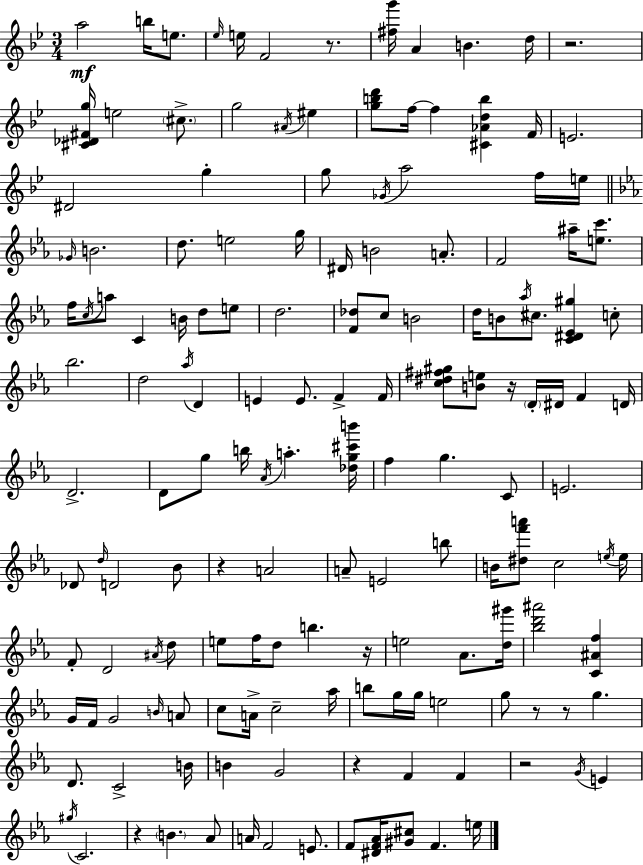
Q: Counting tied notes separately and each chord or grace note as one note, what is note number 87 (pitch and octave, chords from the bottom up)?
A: A4